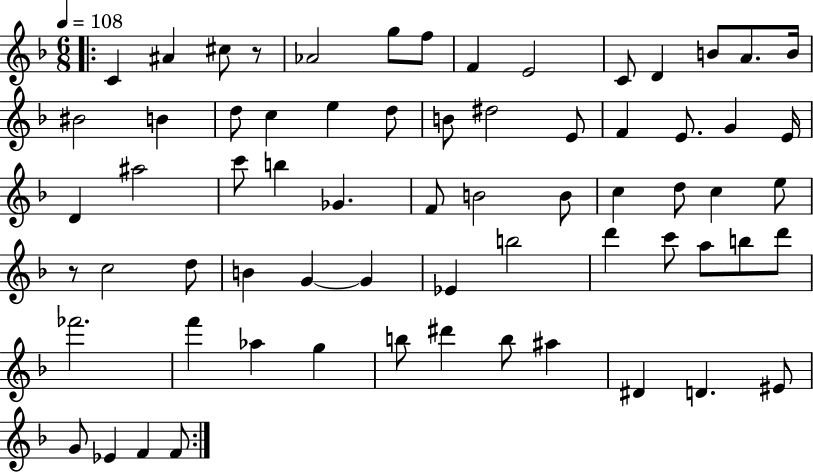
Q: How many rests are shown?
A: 2